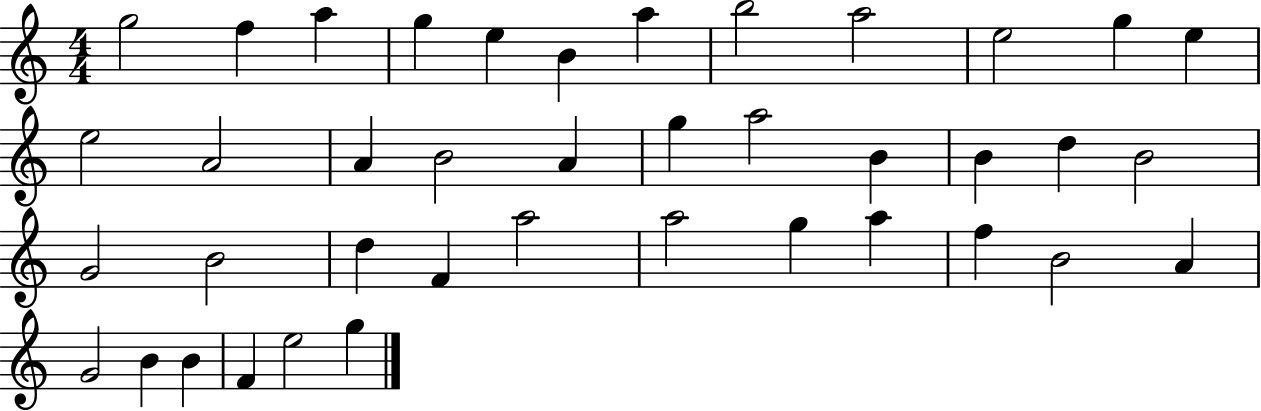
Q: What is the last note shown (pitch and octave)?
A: G5